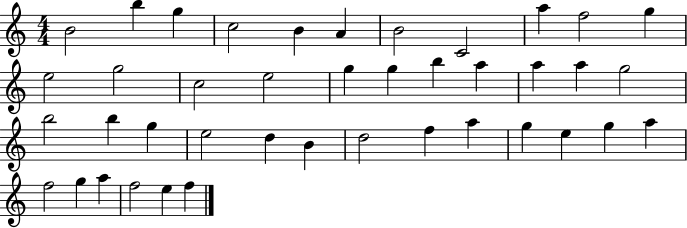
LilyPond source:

{
  \clef treble
  \numericTimeSignature
  \time 4/4
  \key c \major
  b'2 b''4 g''4 | c''2 b'4 a'4 | b'2 c'2 | a''4 f''2 g''4 | \break e''2 g''2 | c''2 e''2 | g''4 g''4 b''4 a''4 | a''4 a''4 g''2 | \break b''2 b''4 g''4 | e''2 d''4 b'4 | d''2 f''4 a''4 | g''4 e''4 g''4 a''4 | \break f''2 g''4 a''4 | f''2 e''4 f''4 | \bar "|."
}